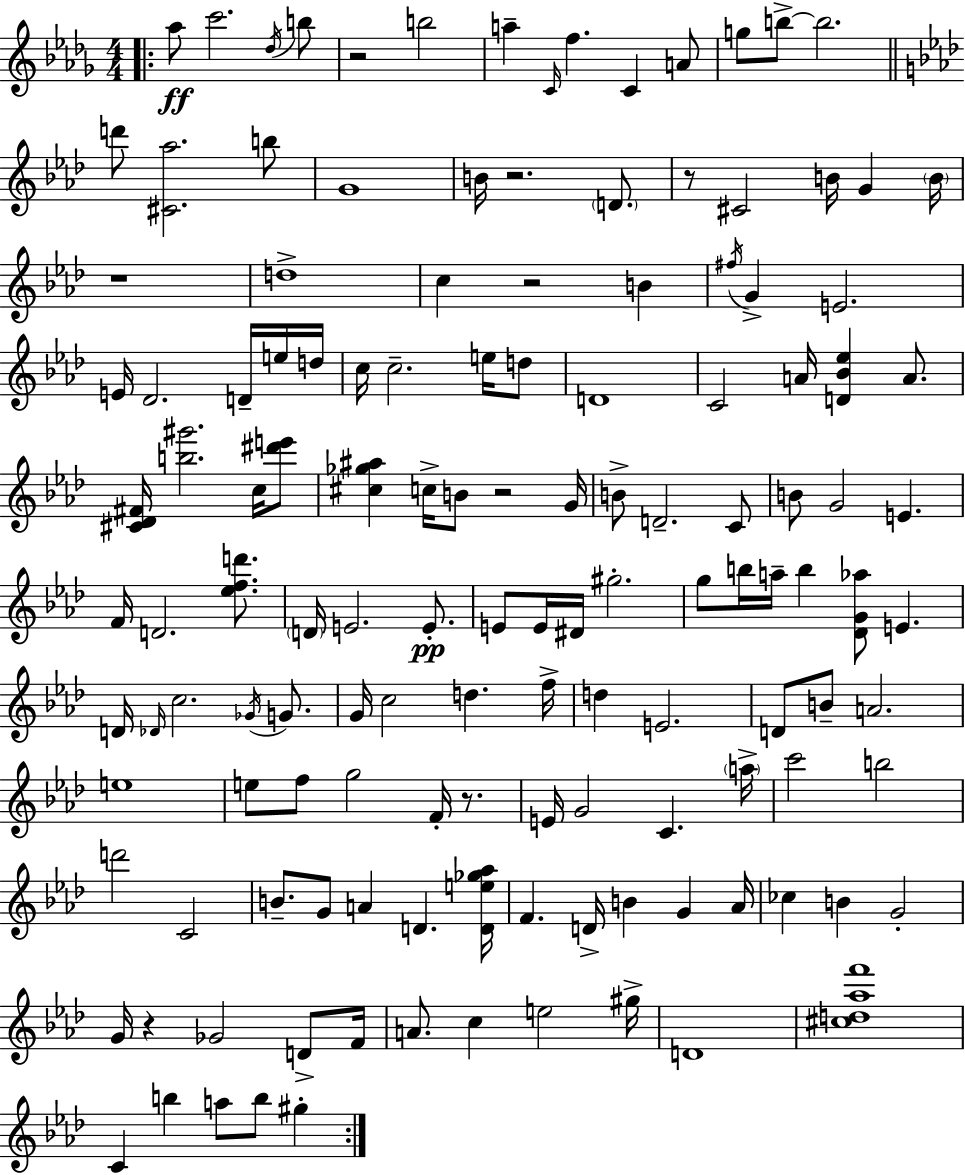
Ab5/e C6/h. {Db5/s} B5/e R/h B5/h A5/q {C4/s} F5/q. C4/q A4/e G5/e B5/e B5/h. D6/e [C#4,Ab5]/h. B5/e G4/w B4/s R/h. D4/e. R/e C#4/h B4/s G4/q B4/s R/w D5/w C5/q R/h B4/q {F#5/s} G4/q E4/h. E4/s Db4/h. D4/s E5/s D5/s C5/s C5/h. E5/s D5/e D4/w C4/h A4/s [D4,Bb4,Eb5]/q A4/e. [C#4,Db4,F#4]/s [B5,G#6]/h. C5/s [D#6,E6]/e [C#5,Gb5,A#5]/q C5/s B4/e R/h G4/s B4/e D4/h. C4/e B4/e G4/h E4/q. F4/s D4/h. [Eb5,F5,D6]/e. D4/s E4/h. E4/e. E4/e E4/s D#4/s G#5/h. G5/e B5/s A5/s B5/q [Db4,G4,Ab5]/e E4/q. D4/s {Db4/s} C5/h. {Gb4/s} G4/e. G4/s C5/h D5/q. F5/s D5/q E4/h. D4/e B4/e A4/h. E5/w E5/e F5/e G5/h F4/s R/e. E4/s G4/h C4/q. A5/s C6/h B5/h D6/h C4/h B4/e. G4/e A4/q D4/q. [D4,E5,Gb5,Ab5]/s F4/q. D4/s B4/q G4/q Ab4/s Cb5/q B4/q G4/h G4/s R/q Gb4/h D4/e F4/s A4/e. C5/q E5/h G#5/s D4/w [C#5,D5,Ab5,F6]/w C4/q B5/q A5/e B5/e G#5/q